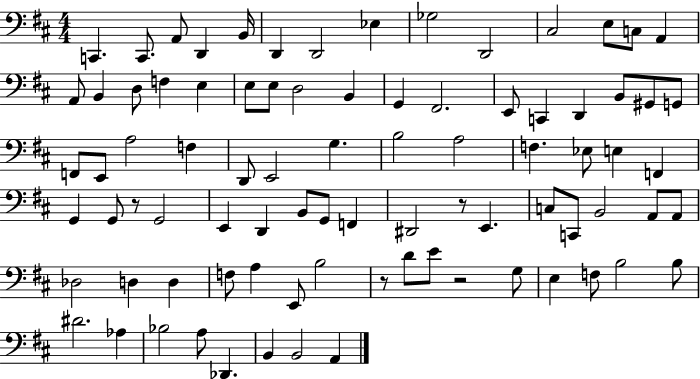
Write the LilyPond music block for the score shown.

{
  \clef bass
  \numericTimeSignature
  \time 4/4
  \key d \major
  c,4. c,8. a,8 d,4 b,16 | d,4 d,2 ees4 | ges2 d,2 | cis2 e8 c8 a,4 | \break a,8 b,4 d8 f4 e4 | e8 e8 d2 b,4 | g,4 fis,2. | e,8 c,4 d,4 b,8 gis,8 g,8 | \break f,8 e,8 a2 f4 | d,8 e,2 g4. | b2 a2 | f4. ees8 e4 f,4 | \break g,4 g,8 r8 g,2 | e,4 d,4 b,8 g,8 f,4 | dis,2 r8 e,4. | c8 c,8 b,2 a,8 a,8 | \break des2 d4 d4 | f8 a4 e,8 b2 | r8 d'8 e'8 r2 g8 | e4 f8 b2 b8 | \break dis'2. aes4 | bes2 a8 des,4. | b,4 b,2 a,4 | \bar "|."
}